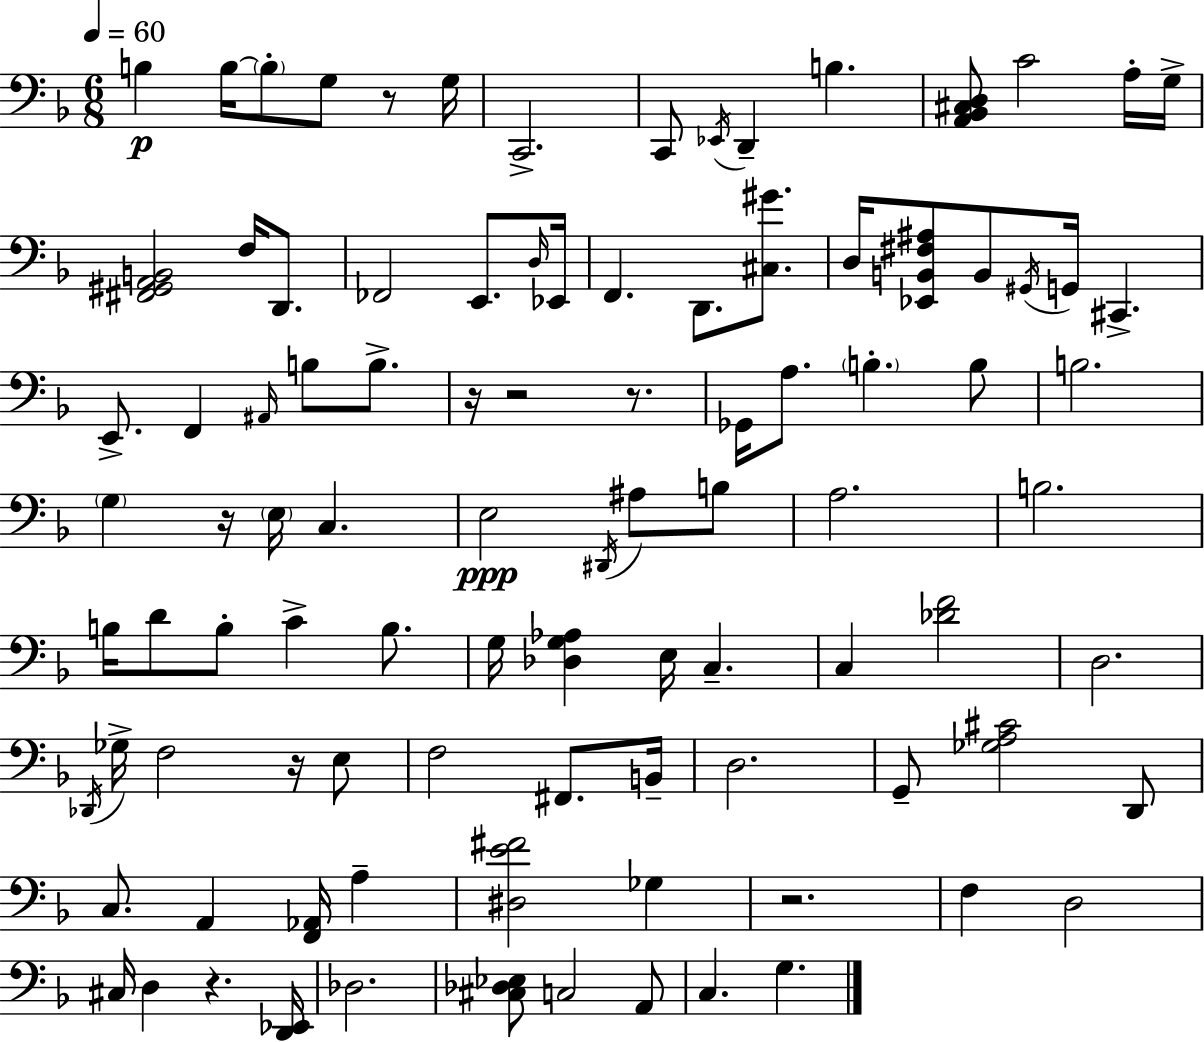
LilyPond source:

{
  \clef bass
  \numericTimeSignature
  \time 6/8
  \key d \minor
  \tempo 4 = 60
  b4\p b16~ \parenthesize b8-. g8 r8 g16 | c,2.-> | c,8 \acciaccatura { ees,16 } d,4-- b4. | <a, bes, cis d>8 c'2 a16-. g16-> | \break <fis, gis, a, b,>2 f16 d,8. | fes,2 e,8. \grace { d16 } ees,16 | f,4. d,8. <cis gis'>8. | d16 <ees, b, fis ais>8 b,8 \acciaccatura { gis,16 } g,16 cis,4.-> | \break e,8.-> f,4 \grace { ais,16 } b8 b8.-> | r16 r2 r8. | ges,16 a8. \parenthesize b4.-. b8 | b2. | \break \parenthesize g4 r16 \parenthesize e16 c4. | e2\ppp \acciaccatura { dis,16 } ais8 b8 | a2. | b2. | \break b16 d'8 b8-. c'4-> b8. | g16 <des g aes>4 e16 c4.-- | c4 <des' f'>2 | d2. | \break \acciaccatura { des,16 } ges16-> f2 r16 e8 | f2 fis,8. b,16-- | d2. | g,8-- <ges a cis'>2 d,8 | \break c8. a,4 <f, aes,>16 a4-- | <dis e' fis'>2 ges4 | r2. | f4 d2 | \break cis16 d4 r4. <d, ees,>16 | des2. | <cis des ees>8 c2 a,8 | c4. g4. | \break \bar "|."
}